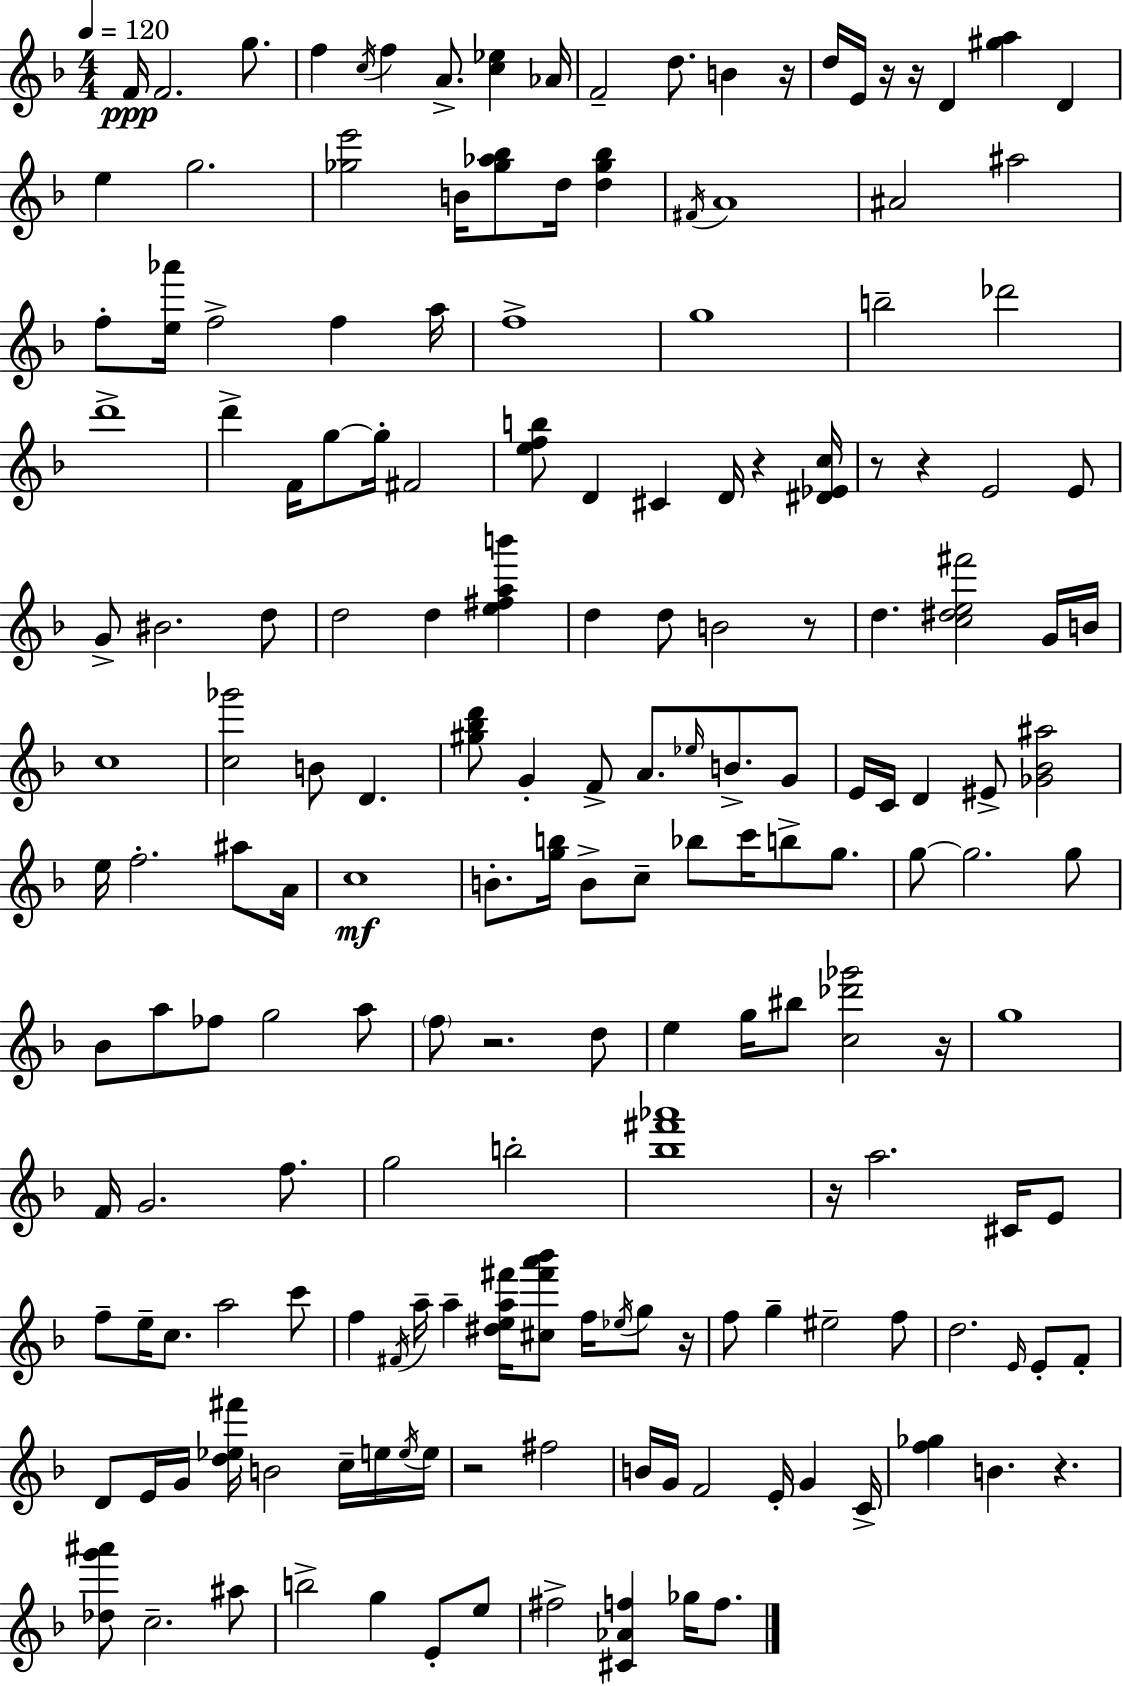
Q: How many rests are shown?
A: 13